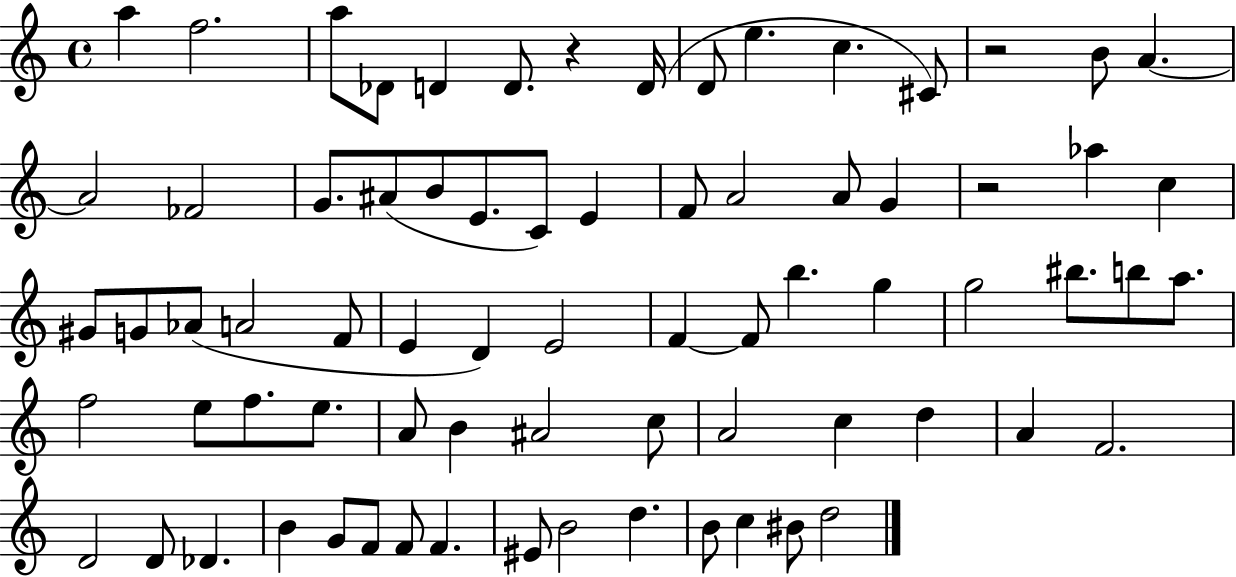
{
  \clef treble
  \time 4/4
  \defaultTimeSignature
  \key c \major
  a''4 f''2. | a''8 des'8 d'4 d'8. r4 d'16( | d'8 e''4. c''4. cis'8) | r2 b'8 a'4.~ | \break a'2 fes'2 | g'8. ais'8( b'8 e'8. c'8) e'4 | f'8 a'2 a'8 g'4 | r2 aes''4 c''4 | \break gis'8 g'8 aes'8( a'2 f'8 | e'4 d'4) e'2 | f'4~ f'8 b''4. g''4 | g''2 bis''8. b''8 a''8. | \break f''2 e''8 f''8. e''8. | a'8 b'4 ais'2 c''8 | a'2 c''4 d''4 | a'4 f'2. | \break d'2 d'8 des'4. | b'4 g'8 f'8 f'8 f'4. | eis'8 b'2 d''4. | b'8 c''4 bis'8 d''2 | \break \bar "|."
}